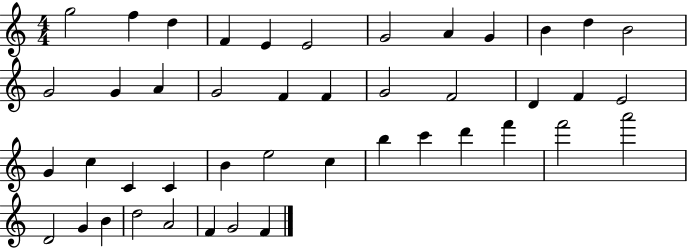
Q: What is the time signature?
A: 4/4